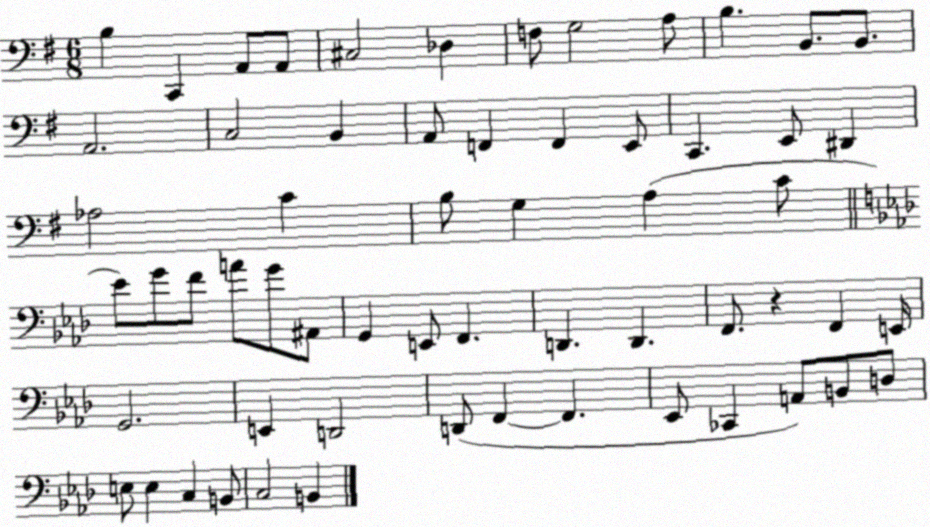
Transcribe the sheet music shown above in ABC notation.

X:1
T:
M:6/8
L:1/8
K:G clef=bass
B,2 C,,2 A,, A,, | ^C,4 _D,2 | =F, G,4 A, | B,3 B,,3/2 B,,3/2 |
A,,6 | C,4 B,,2 | A,, =F,,2 =F,,2 E,, | C,,3 E,, ^D,,2 |
_A,4 C2 | B, G,2 (A,2 C ||
K:Ab clef=bass
E) G F =A G ^A,, | G,,2 =E,, F,,3 | =D,,3 =D,,3 | F,,3/2 z2 F,,2 =E,,/2 |
G,,6 | =E,,2 =D,,4 | (=D,, F,,2- F,,3 | E,, _C,,2 =A,,) =B,, =D, |
=E, =E,2 C,2 =B,, | C,4 =B,,2 |]